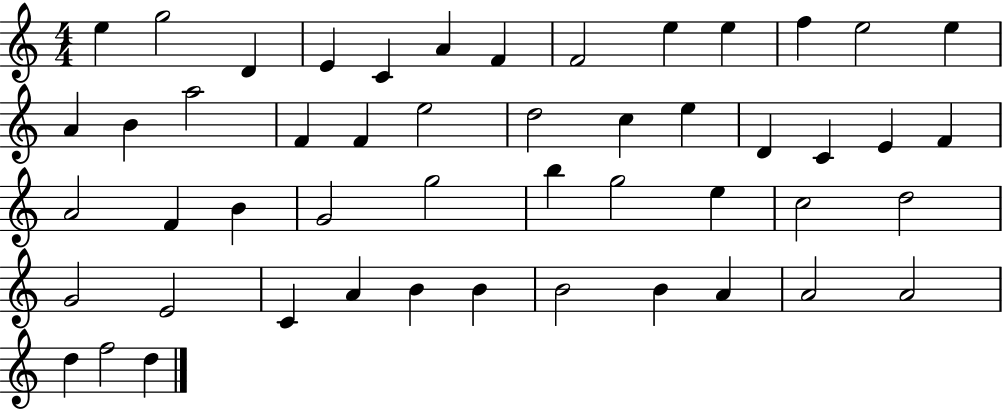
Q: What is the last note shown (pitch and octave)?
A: D5